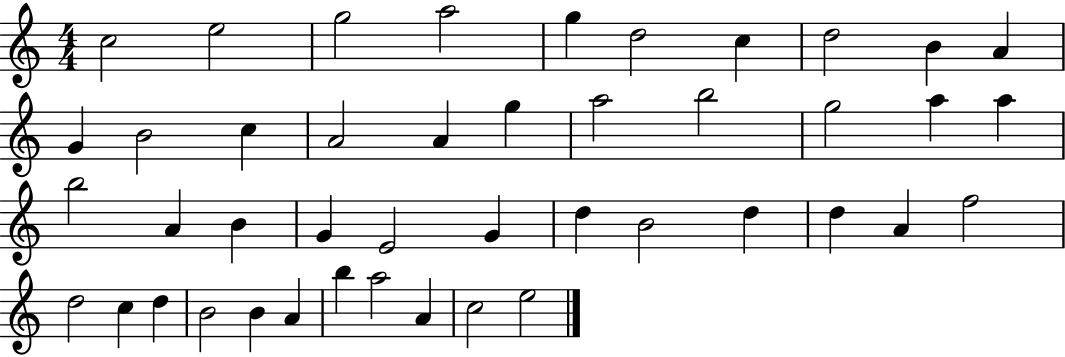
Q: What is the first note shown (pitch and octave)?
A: C5